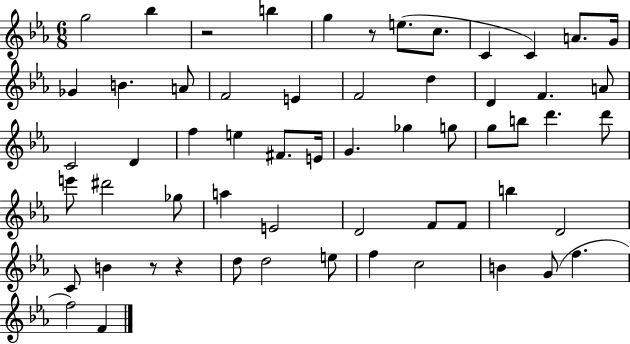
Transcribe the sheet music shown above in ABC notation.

X:1
T:
M:6/8
L:1/8
K:Eb
g4 b2 | z4 =b2 | g2 z (=e3/2 c3/2 | C2 C2) =A3/2 G/2 |
_G2 =B3 =A | F4 =E2 | F4 d2 | D2 F3 =A |
C4 D2 | f2 =e2 ^F3/2 =E/2 | G3 _g2 =g | g =b d'3 d' |
=e' ^d'4 _g | =a2 =E4 | D4 F F | =b2 D4 |
C =B2 z z2 | d d4 =e | f2 c4 | =B2 (G f3 |
f4) F2 |]